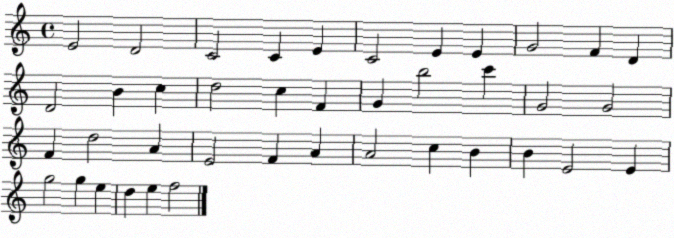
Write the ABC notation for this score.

X:1
T:
M:C
L:1/8
K:C
E4 D4 | C4 C2 E2 | C4 E2 E2 | G4 F2 D2 |
D4 B2 c2 | d4 c2 F2 | G2 b4 c'2 | G4 G4 |
F2 d4 A2 | E4 F2 A2 | A4 c2 B2 | B2 E4 E2 |
g4 g2 e2 | d2 e2 f4 |]